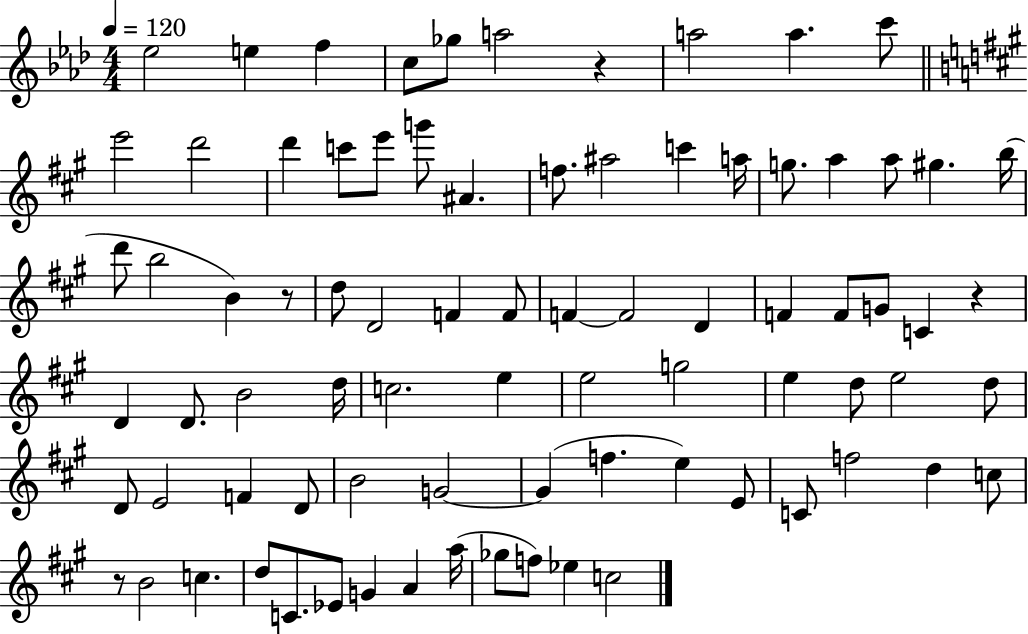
Eb5/h E5/q F5/q C5/e Gb5/e A5/h R/q A5/h A5/q. C6/e E6/h D6/h D6/q C6/e E6/e G6/e A#4/q. F5/e. A#5/h C6/q A5/s G5/e. A5/q A5/e G#5/q. B5/s D6/e B5/h B4/q R/e D5/e D4/h F4/q F4/e F4/q F4/h D4/q F4/q F4/e G4/e C4/q R/q D4/q D4/e. B4/h D5/s C5/h. E5/q E5/h G5/h E5/q D5/e E5/h D5/e D4/e E4/h F4/q D4/e B4/h G4/h G4/q F5/q. E5/q E4/e C4/e F5/h D5/q C5/e R/e B4/h C5/q. D5/e C4/e. Eb4/e G4/q A4/q A5/s Gb5/e F5/e Eb5/q C5/h